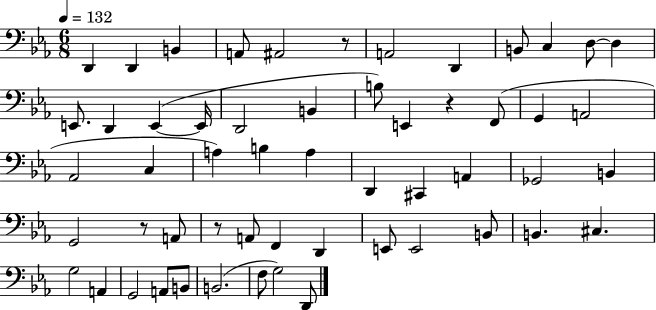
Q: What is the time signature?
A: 6/8